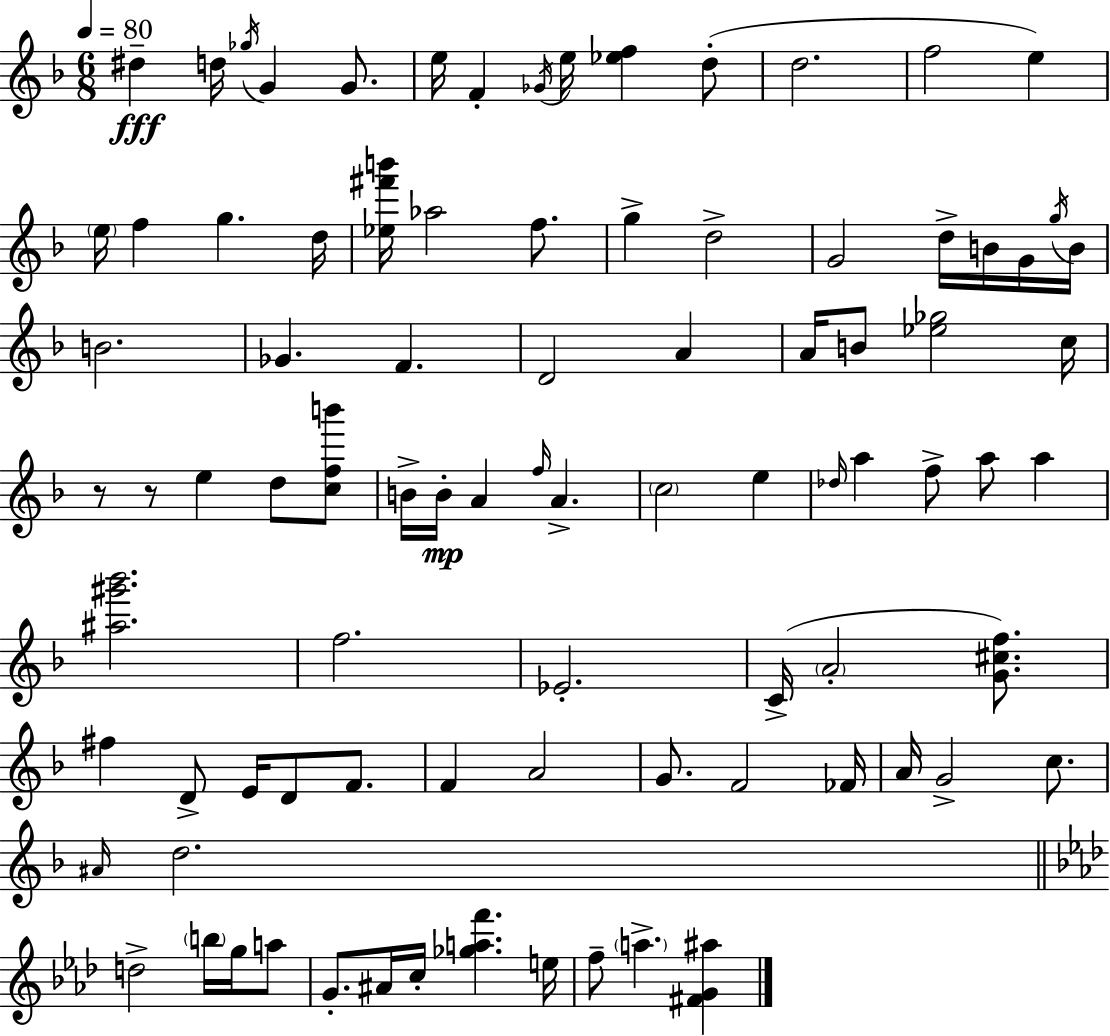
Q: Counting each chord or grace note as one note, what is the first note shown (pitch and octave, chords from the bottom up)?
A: D#5